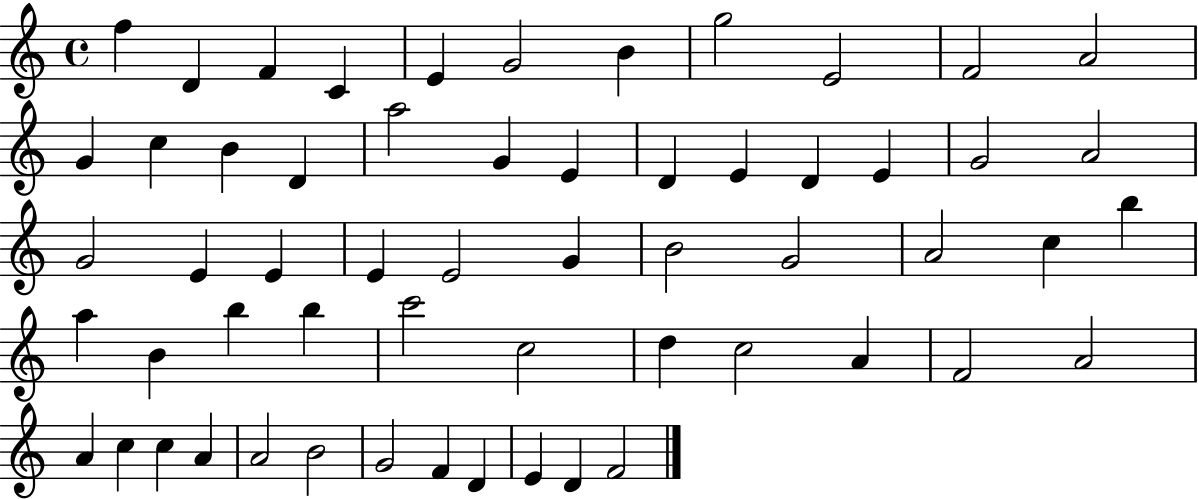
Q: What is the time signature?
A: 4/4